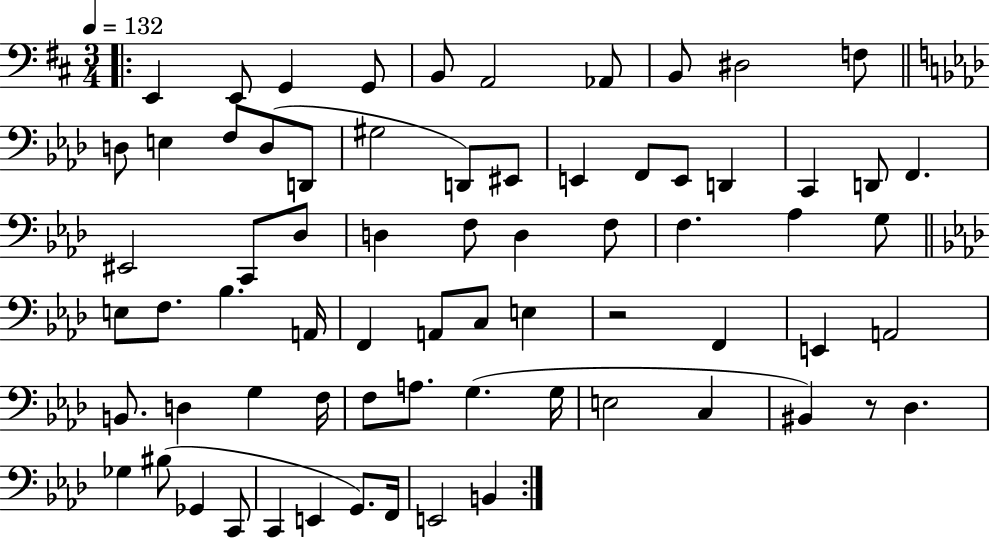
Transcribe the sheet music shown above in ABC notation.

X:1
T:
M:3/4
L:1/8
Q:1/4=132
K:D clef=bass
|: E,,2 E,, G,,2 G,, | B,, A,,4 _A,, | B,, ^D,4 =F, ||
K:Ab clef=bass
=D, =E,2 F, (=D, =D,, | ^G,4 =D,,) ^E,, | =E,,2 F,, =E,, =D,,2 | C,,2 =D,, F,,3 |
^E,,4 C,, D, | =D,2 F, =D,2 F, | F,3 A,2 G, ||
K:Ab clef=bass
=E, F,3/2 B,3 =A,,/2 | F,,2 =A,, C, =E,2 | z4 F,,2 | =E,,2 =A,,4 |
=B,,3/2 =D,2 G,2 F,/2 | F, =A,3/2 (G,3 G,/2 | =E,4 C,2 | ^B,,2) z D,3 |
_G,2 (^B, _G,,2 C,, | C,,2 =E,,2 G,,3/2) F,,/2 | =E,,4 =B,,2 :|